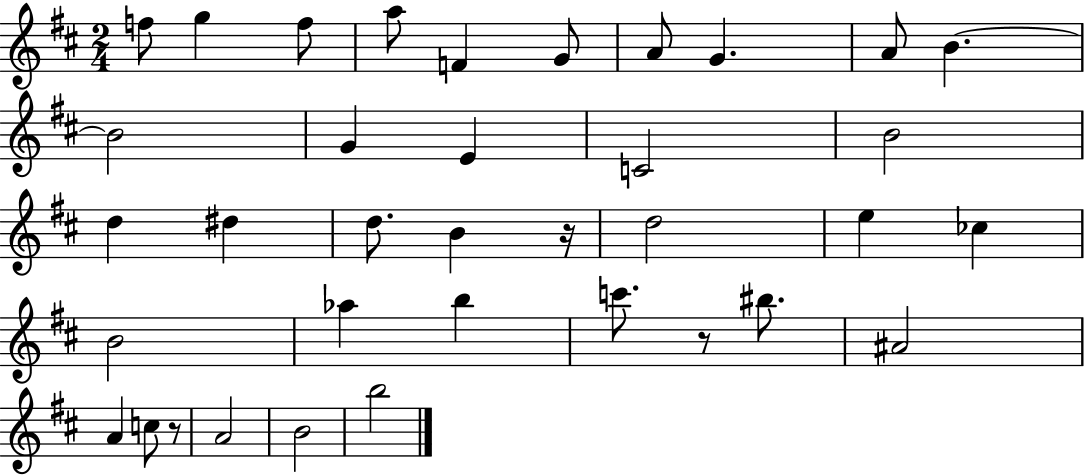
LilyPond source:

{
  \clef treble
  \numericTimeSignature
  \time 2/4
  \key d \major
  f''8 g''4 f''8 | a''8 f'4 g'8 | a'8 g'4. | a'8 b'4.~ | \break b'2 | g'4 e'4 | c'2 | b'2 | \break d''4 dis''4 | d''8. b'4 r16 | d''2 | e''4 ces''4 | \break b'2 | aes''4 b''4 | c'''8. r8 bis''8. | ais'2 | \break a'4 c''8 r8 | a'2 | b'2 | b''2 | \break \bar "|."
}